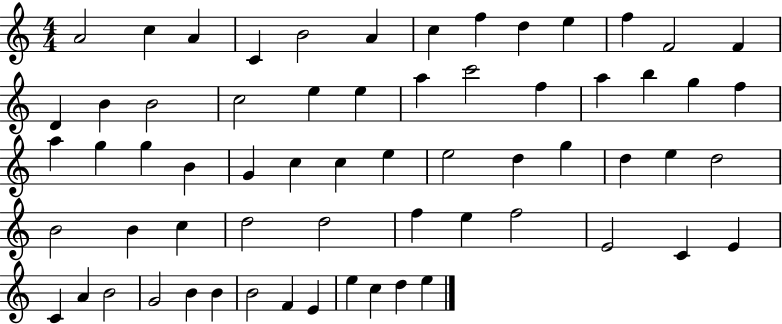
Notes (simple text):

A4/h C5/q A4/q C4/q B4/h A4/q C5/q F5/q D5/q E5/q F5/q F4/h F4/q D4/q B4/q B4/h C5/h E5/q E5/q A5/q C6/h F5/q A5/q B5/q G5/q F5/q A5/q G5/q G5/q B4/q G4/q C5/q C5/q E5/q E5/h D5/q G5/q D5/q E5/q D5/h B4/h B4/q C5/q D5/h D5/h F5/q E5/q F5/h E4/h C4/q E4/q C4/q A4/q B4/h G4/h B4/q B4/q B4/h F4/q E4/q E5/q C5/q D5/q E5/q